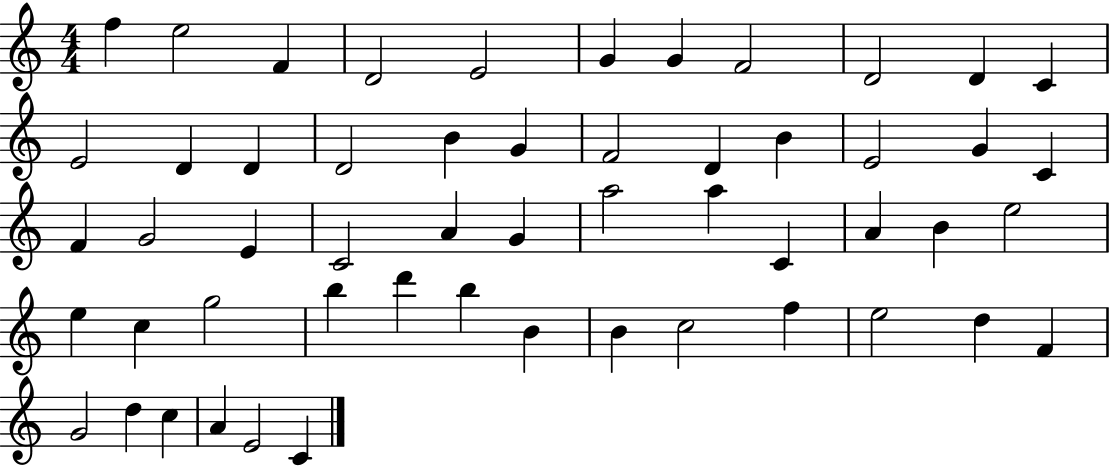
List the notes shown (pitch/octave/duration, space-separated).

F5/q E5/h F4/q D4/h E4/h G4/q G4/q F4/h D4/h D4/q C4/q E4/h D4/q D4/q D4/h B4/q G4/q F4/h D4/q B4/q E4/h G4/q C4/q F4/q G4/h E4/q C4/h A4/q G4/q A5/h A5/q C4/q A4/q B4/q E5/h E5/q C5/q G5/h B5/q D6/q B5/q B4/q B4/q C5/h F5/q E5/h D5/q F4/q G4/h D5/q C5/q A4/q E4/h C4/q